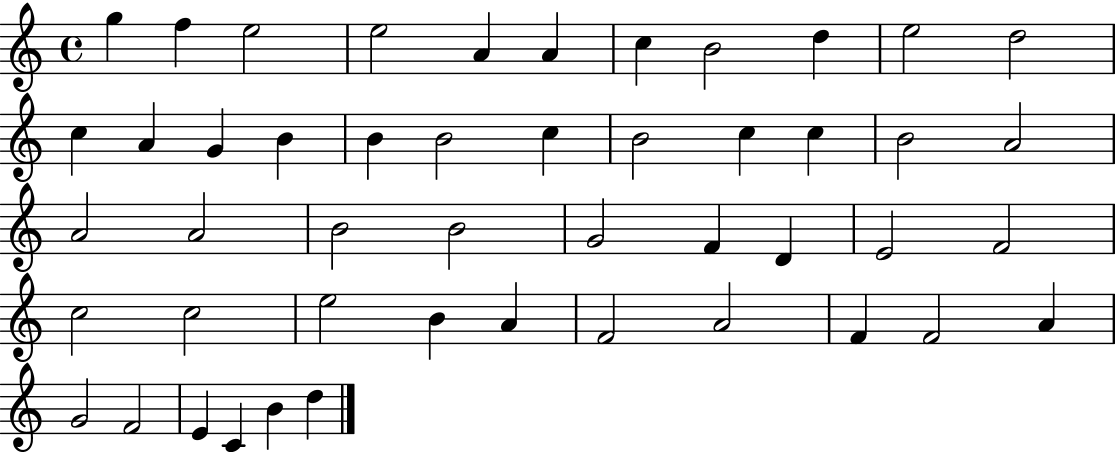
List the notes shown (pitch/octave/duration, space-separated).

G5/q F5/q E5/h E5/h A4/q A4/q C5/q B4/h D5/q E5/h D5/h C5/q A4/q G4/q B4/q B4/q B4/h C5/q B4/h C5/q C5/q B4/h A4/h A4/h A4/h B4/h B4/h G4/h F4/q D4/q E4/h F4/h C5/h C5/h E5/h B4/q A4/q F4/h A4/h F4/q F4/h A4/q G4/h F4/h E4/q C4/q B4/q D5/q